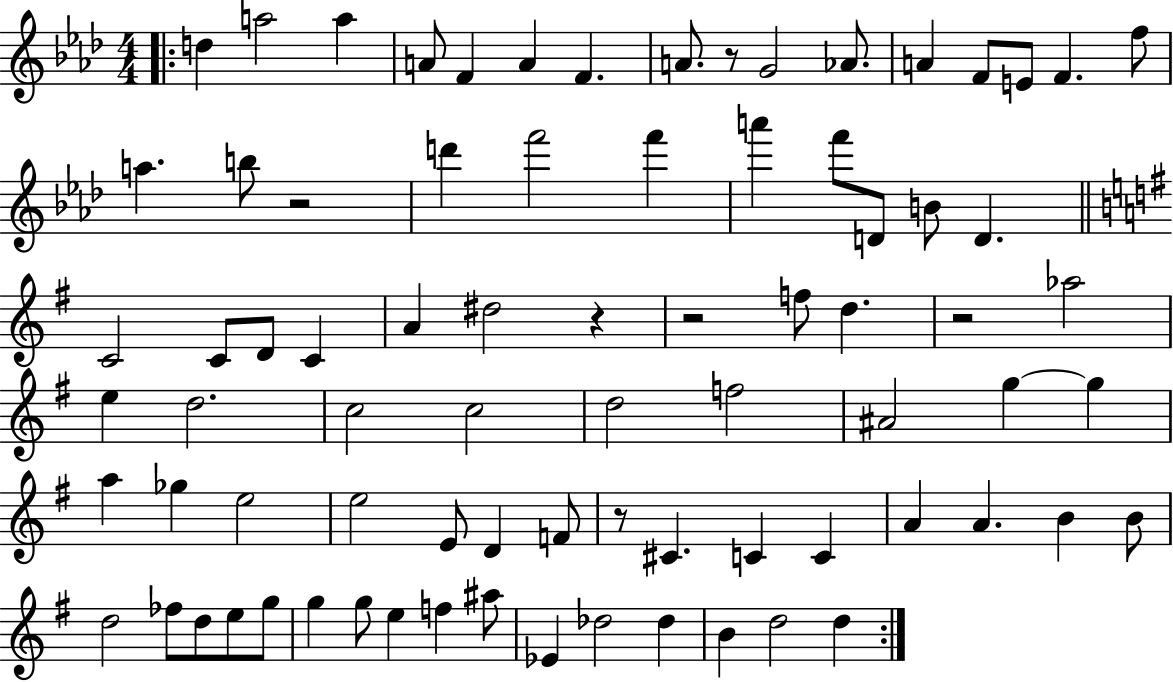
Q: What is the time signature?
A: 4/4